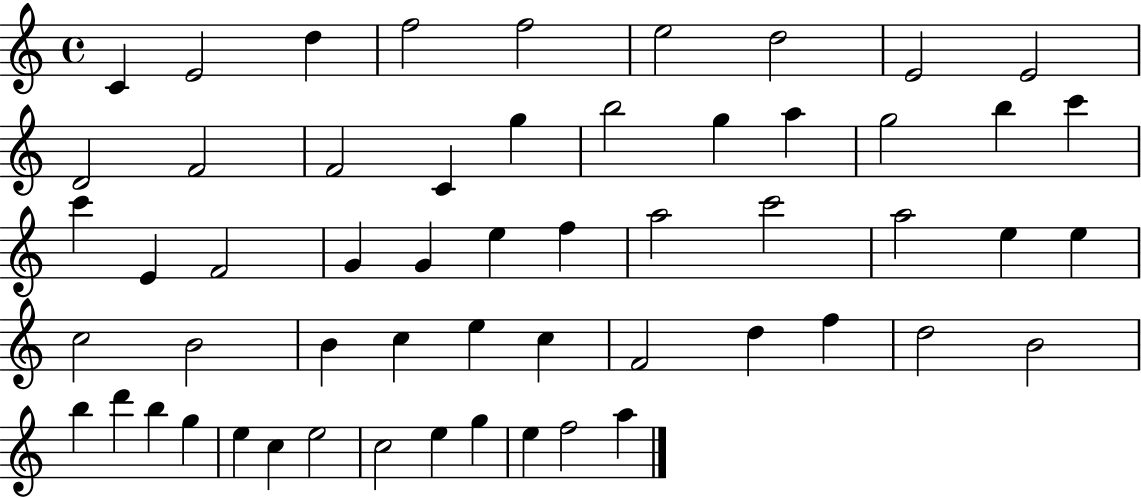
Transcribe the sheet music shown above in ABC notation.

X:1
T:
M:C
L:1/8
K:C
C2 E4 d2 | f4 f4 | e4 d4 | E4 E4 |
D4 F4 | F4 C2 g2 | b4 g2 a2 | g4 b2 c'2 |
c'2 E2 F4 | G2 G2 e2 f2 | a4 c'4 | a4 e2 e2 |
c4 B4 | B2 c2 e2 c2 | F4 d2 f2 | d4 B4 |
b2 d'2 b2 g2 | e2 c2 e4 | c4 e2 g2 | e2 f4 a2 |]